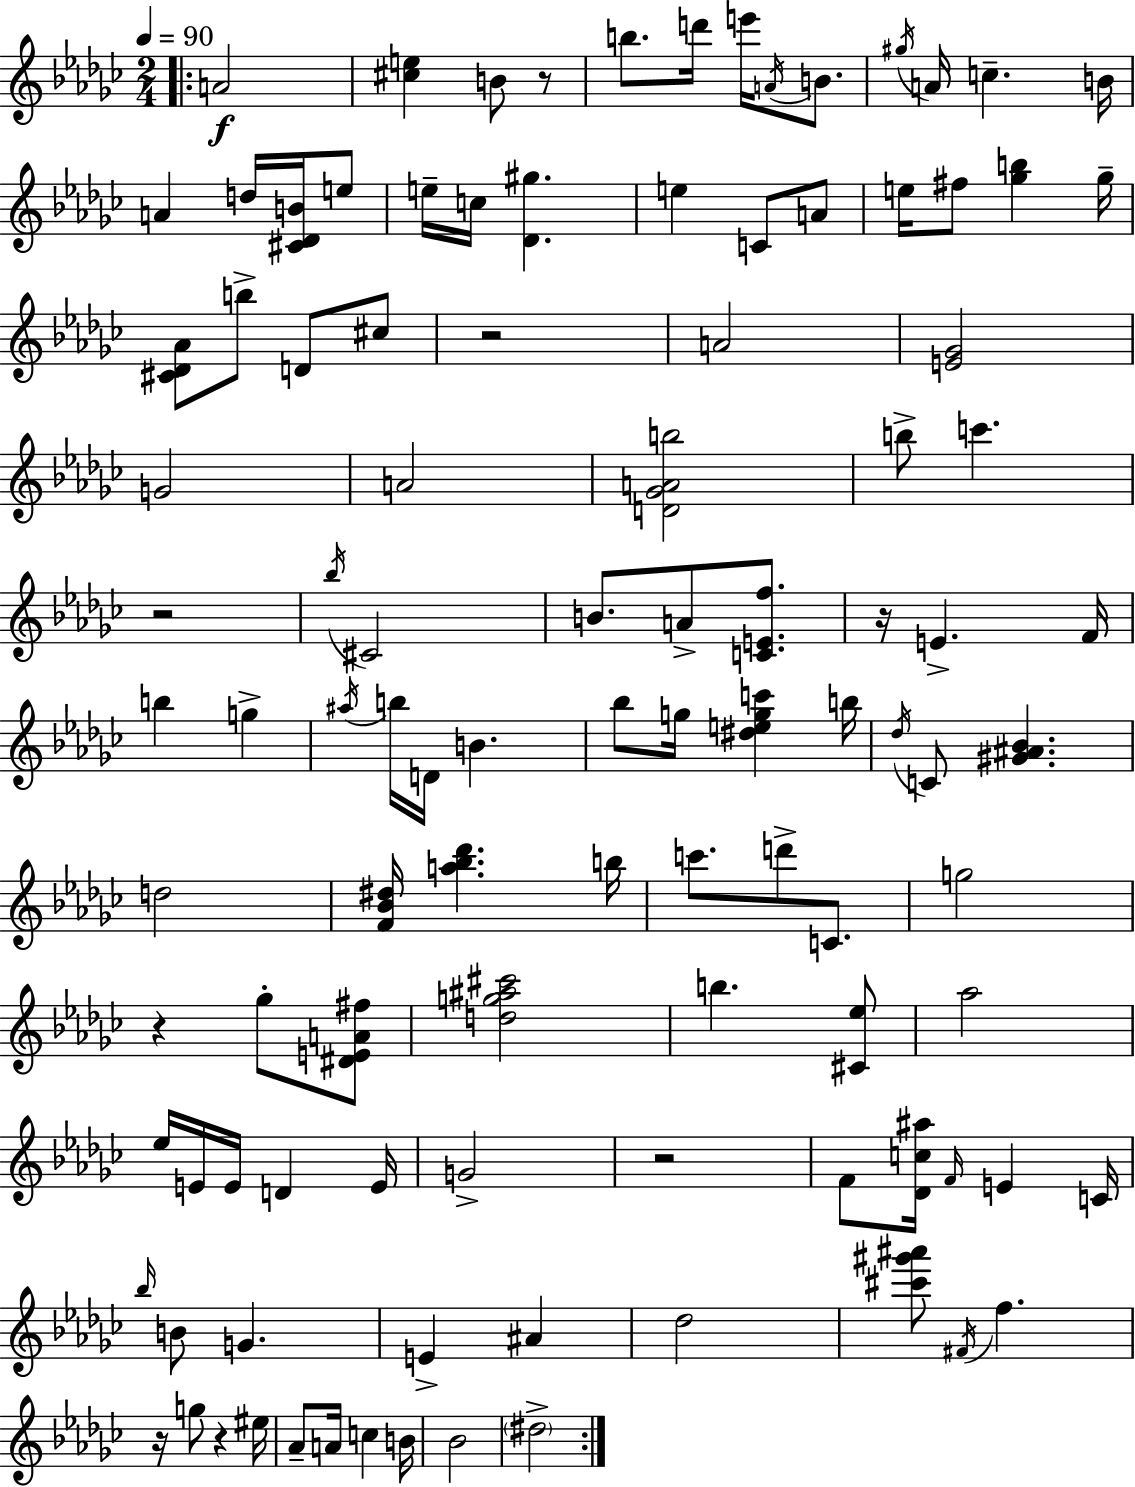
{
  \clef treble
  \numericTimeSignature
  \time 2/4
  \key ees \minor
  \tempo 4 = 90
  \repeat volta 2 { \bar ".|:" a'2\f | <cis'' e''>4 b'8 r8 | b''8. d'''16 e'''16 \acciaccatura { a'16 } b'8. | \acciaccatura { gis''16 } a'16 c''4.-- b'16 | \break a'4 d''16 <cis' des' b'>16 e''8 | e''16-- c''16 <des' gis''>4. | e''4 c'8 a'8 | e''16 fis''8 <ges'' b''>4 ges''16-- | \break <cis' des' aes'>8 b''8-> d'8 cis''8 | r2 | a'2 | <e' ges'>2 | \break g'2 | a'2 | <d' ges' a' b''>2 | b''8-> c'''4. | \break r2 | \acciaccatura { bes''16 } cis'2 | b'8. a'8-> <c' e' f''>8. | r16 e'4.-> f'16 | \break b''4 g''4-> | \acciaccatura { ais''16 } b''16 d'16 b'4. | bes''8 g''16 <dis'' e'' g'' c'''>4 b''16 | \acciaccatura { des''16 } c'8 <gis' ais' bes'>4. | \break d''2 | <f' bes' dis''>16 <a'' bes'' des'''>4. b''16 | c'''8. d'''8-> c'8. | g''2 | \break r4 ges''8-. <dis' e' a' fis''>8 | <d'' g'' ais'' cis'''>2 | b''4. <cis' ees''>8 | aes''2 | \break ees''16 e'16 e'16 d'4 e'16 | g'2-> | r2 | f'8 <des' c'' ais''>16 \grace { f'16 } e'4 c'16 | \break \grace { bes''16 } b'8 g'4. | e'4-> ais'4 | des''2 | <cis''' gis''' ais'''>8 \acciaccatura { fis'16 } f''4. | \break r16 g''8 r4 eis''16 | aes'8-- a'16 c''4 b'16 | bes'2 | \parenthesize dis''2-> | \break }
}